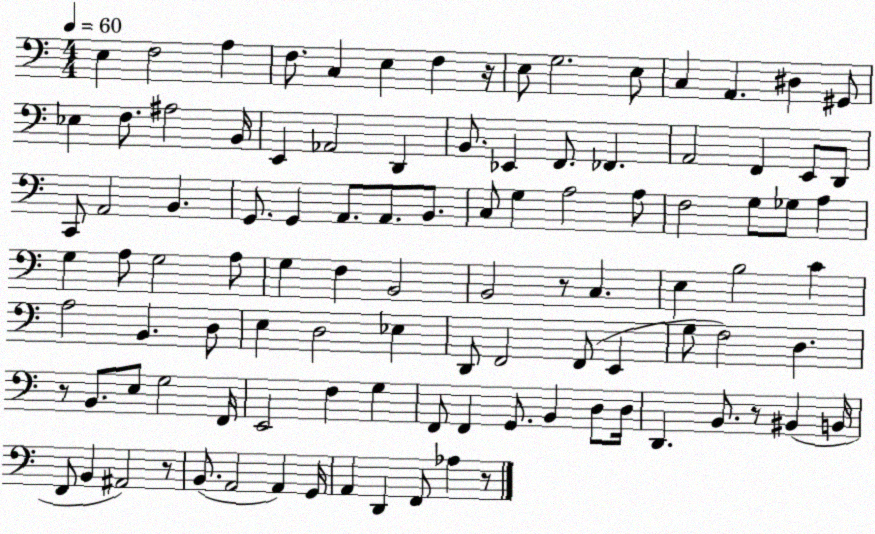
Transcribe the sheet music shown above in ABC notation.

X:1
T:
M:4/4
L:1/8
Q:1/4=60
K:C clef=bass
E,2 F,4 A,2 | F,3/2 C,2 E,2 F,2 z/2 | E, G,6 E, | C,2 A,,3 ^D,2 ^G,, |
_E,2 F,3/2 ^A,4 B,,/2 | E,,2 _A,,4 D,,2 | B,,3/2 _E,,2 F,,3/2 _F,,3 | A,,4 F,,2 E,, D,, |
C,, A,,4 B,,3 | G,,3/2 G,,2 A,,3/2 A,,3/2 B,,3/2 | C, G,2 A,4 A, | F,4 G, _G, A,2 |
G,2 A, G,4 A, | G,2 F,2 B,,4 | B,,4 z C,3 | E,2 B,4 C2 |
A,4 B,,3 D, | E,2 D,4 _E,2 | D,, F,,4 (F,, E,,2 | G, F,4) D,3 |
z B,,3/2 E, G,4 F,,/2 | E,,4 F,2 G,2 | F,, F,,2 G,,3/2 B,,2 D, D,/2 | D,,3 B,,3/2 z (^B,,2 =B,,/2 |
F,, B,,2 ^A,,4) z | (B,,3/2 A,,4 A,,2) G,,/2 | A,,2 D,,2 F,, _A,2 z |]